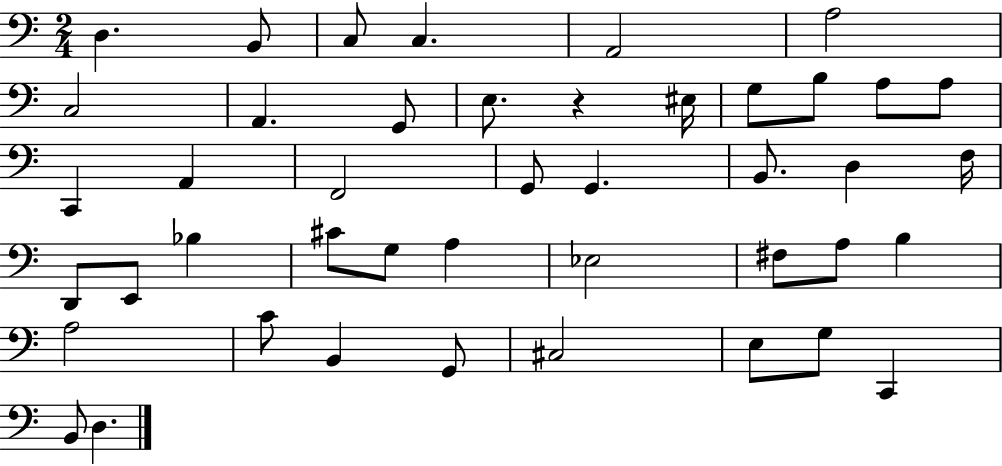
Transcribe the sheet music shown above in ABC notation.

X:1
T:
M:2/4
L:1/8
K:C clef=bass
D,3 B,, | C, C,3 | A,,4 | A,4 |
C,4 | A,,3 G,, | E,3/2 z2 ^E,/2 | G, B, A, A, |
C,,2 A,,2 | F,,4 | G,, G,,3 | B,,3/2 D,2 F,/2 |
D,, E,, _B,2 | ^C G, A,2 | _E,4 | ^F, A, B,2 |
A,4 | C B,,2 G,, | ^C,4 | E, G, C,,2 |
B,, D,3 |]